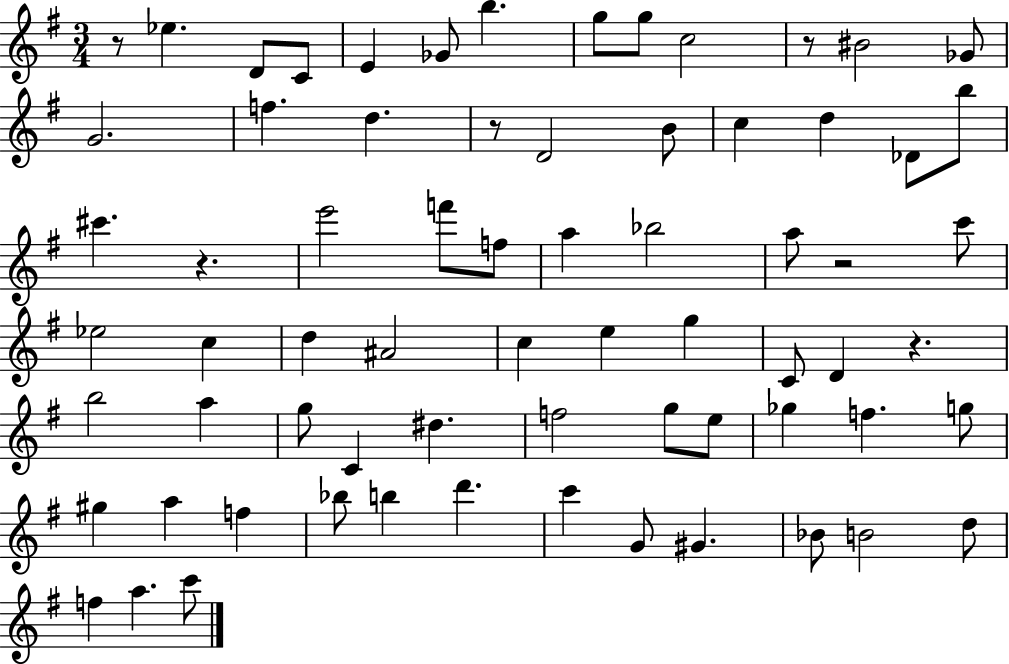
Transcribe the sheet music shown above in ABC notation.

X:1
T:
M:3/4
L:1/8
K:G
z _e3 D C | E2 _G b3 | g g c4 | z ^B4 _G |
G6 | =f3 d3 | z D4 B | c2 d2 _D b |
^c'3 z3 | e'4 =f' =f | a2 _b4 | a z4 c' |
_e4 c2 | d2 ^A4 | c2 e2 g2 | C D2 z3 |
b4 a2 | g C2 ^d3 | =f4 g e | _g2 =f3 =g |
^g2 a2 =f2 | _b =b2 d'3 | c'2 G ^G3 | _B =B4 d |
=f2 a3 c' |]